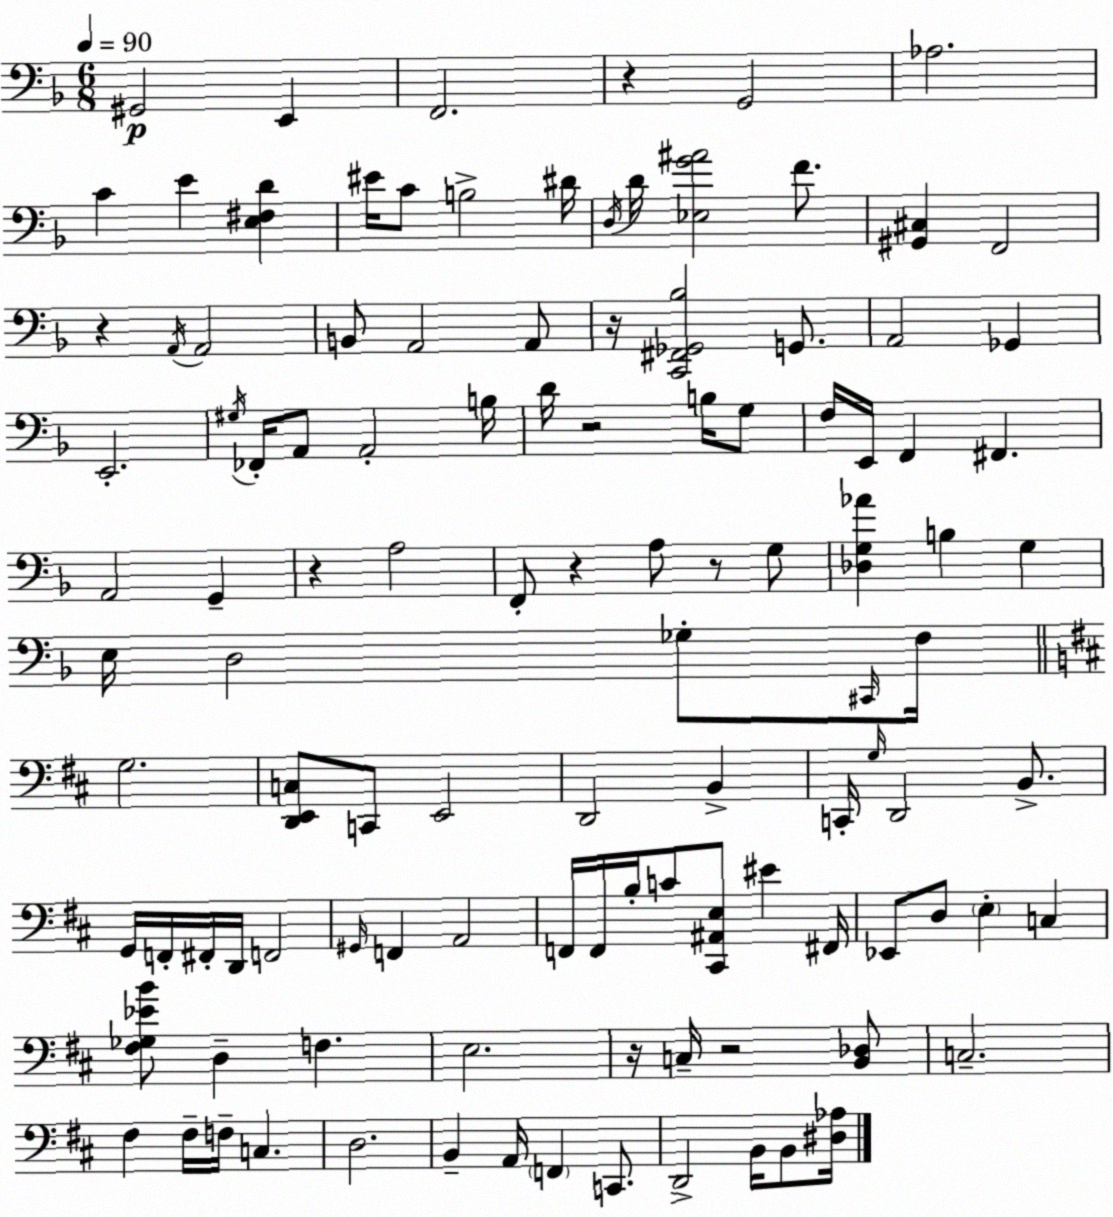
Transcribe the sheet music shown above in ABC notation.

X:1
T:
M:6/8
L:1/8
Q:1/4=90
K:F clef=bass
!p!^G,,4 E,,2 | F,,6 | z2 G,,4 | _A,6 |
C2 E2 [E,^F,D]2 | ^E/2 C !accent!=B,4 ^D/2 | {/D,/2} D/2 [_E,G^A]4 F3/2 | [^G,,^C,]2 F,,4 |
z2 {/A,,/2} A,,4 | =B,, A,,4 A,, | z/2 [C,,^F,,_G,,B,]4 =G,,3/2 | A,,4 _G,,2 |
.E,,6 | {/^G,/2} ._F,,/2 A,, .A,,4 =B,/2 | D/2 z4 =B,/2 G, | F,/2 E,,/2 F,,2 ^F,,3 |
A,,4 !tenuto!G,,2 | z2 A,4 | .F,, z2 A, z G, | [_D,G,_A]2 =B,2 G,2 |
E,/2 D,4 ._G, {^C,,/2} F,/2 ||
K:D clef=bass
G,6 | [D,,E,,=C,] =C,, E,,4 | D,,4 !accent!B,,2 | .=C,,/2 {G,/2} D,,4 !accent!B,,3/2 |
G,,/2 .=F,,/2 .^F,,/2 D,,/2 =F,,4 | {^G,,/2} =F,,2 A,,4 | =F,,/2 =F,,/2 .B,/2 =C [^C,,^A,,E,] ^E2 ^F,,/2 | _E,, D, .=E,2 =C,2 |
[F,_G,_EB] !tenuto!D,2 =F,3 | E,6 | z/2 !tenuto!=C,/2 z4 [B,,_D,] | !tenuto!=C,6 |
F,2 !tenuto!F,/2 !tenuto!=F,/2 =C,3 | D,6 | !tenuto!B,,2 A,,/2 =F,,2 =C,,3/2 | !accent!D,,4 B,,/2 B,, [^D,_A,]/2 |]